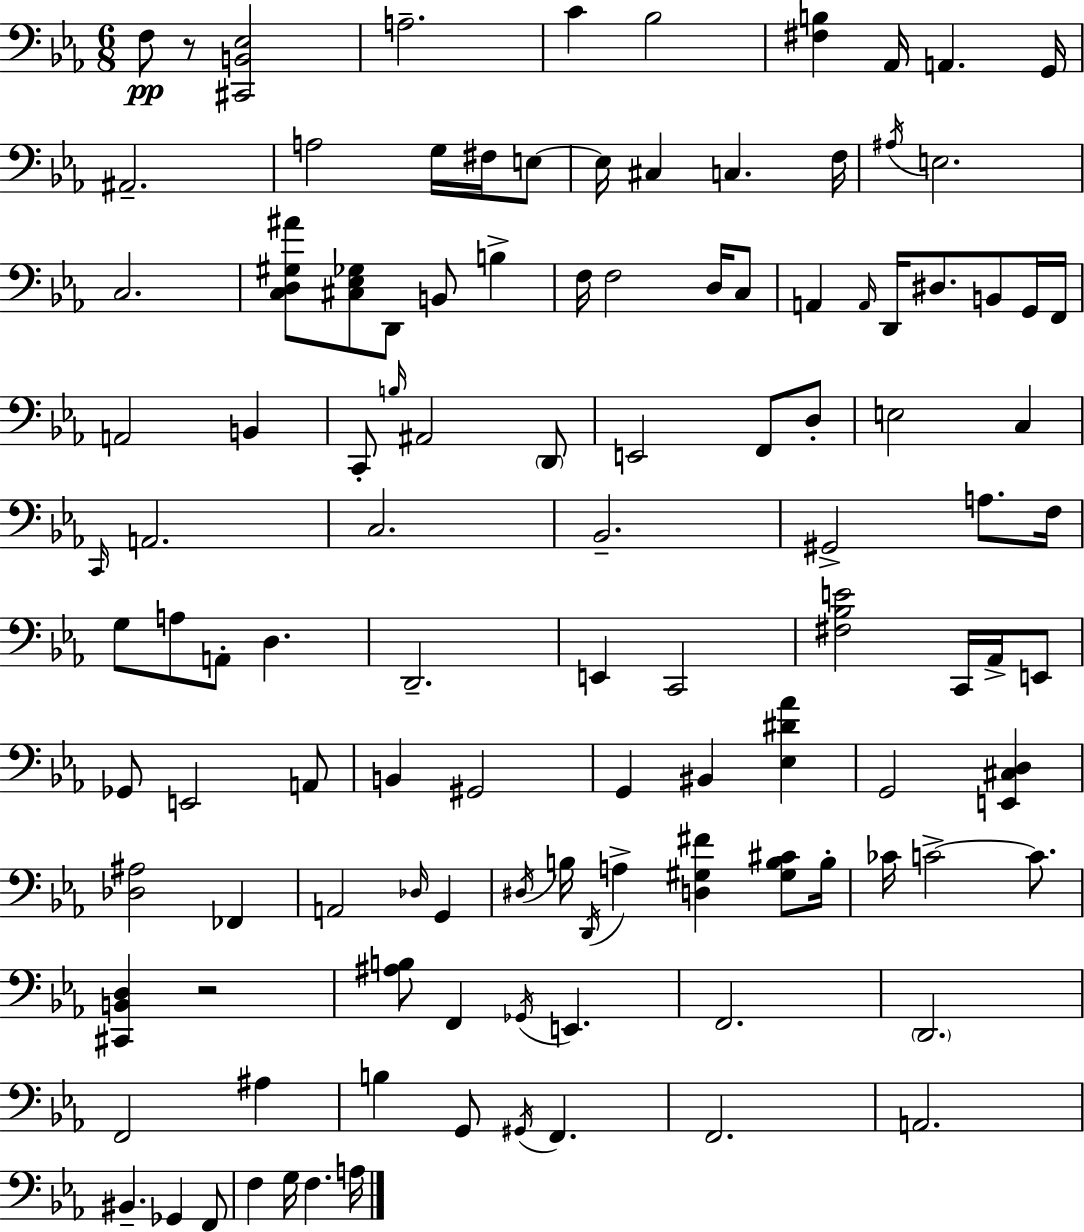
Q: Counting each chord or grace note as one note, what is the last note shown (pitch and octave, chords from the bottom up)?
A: A3